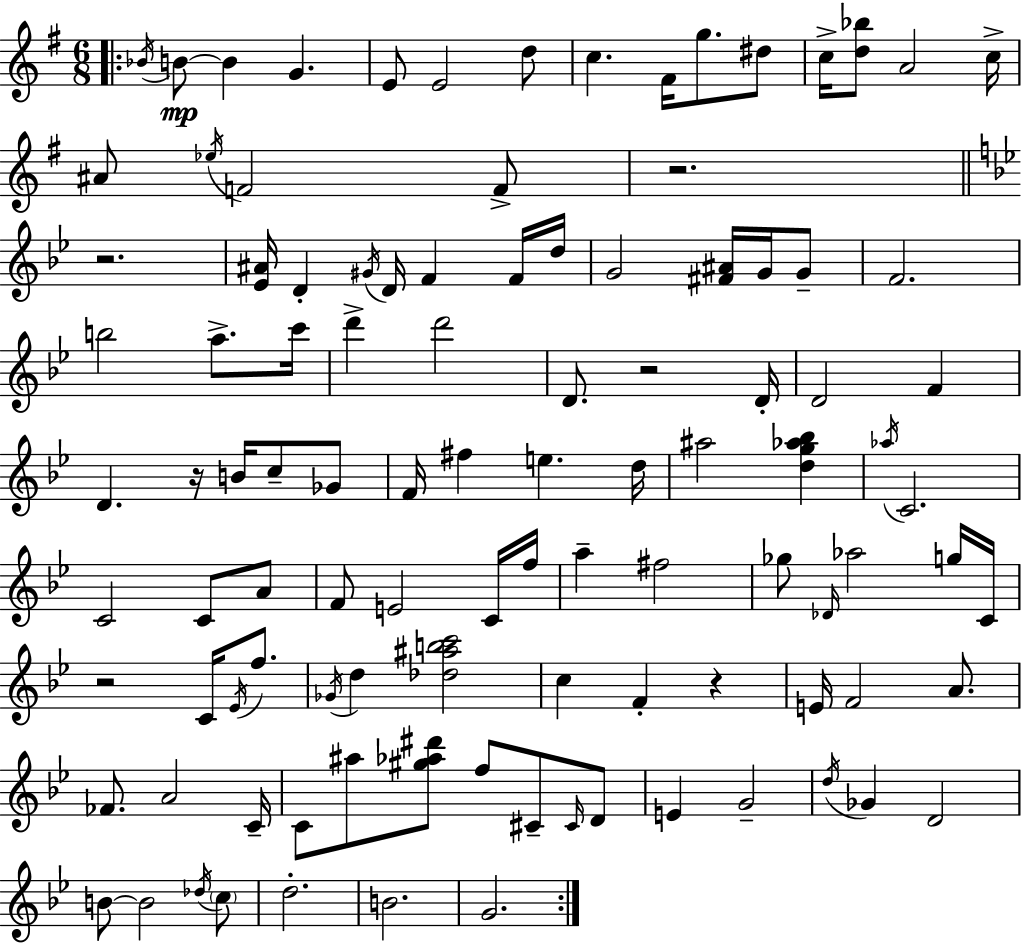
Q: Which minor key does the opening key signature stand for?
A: E minor